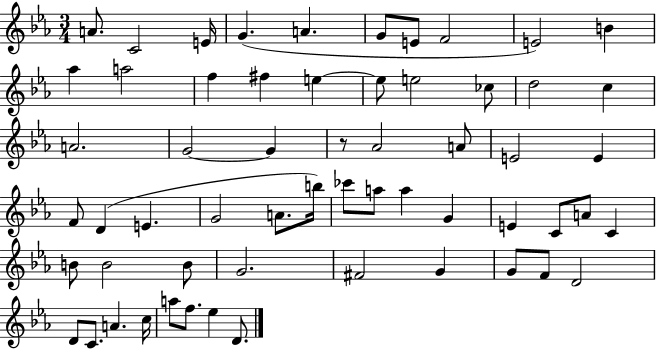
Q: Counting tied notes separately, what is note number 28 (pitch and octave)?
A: F4